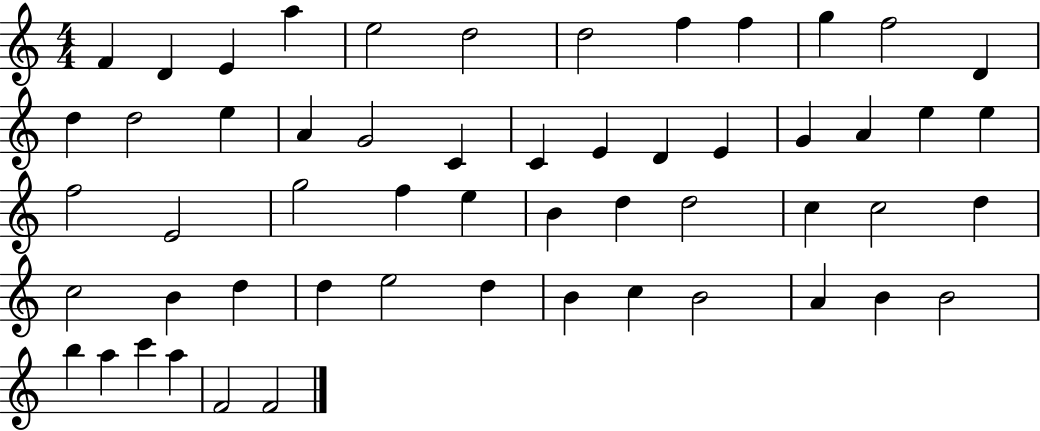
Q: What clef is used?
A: treble